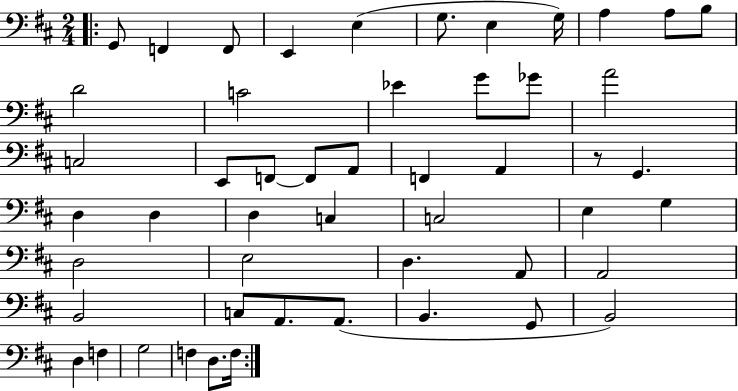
{
  \clef bass
  \numericTimeSignature
  \time 2/4
  \key d \major
  \repeat volta 2 { \bar ".|:" g,8 f,4 f,8 | e,4 e4( | g8. e4 g16) | a4 a8 b8 | \break d'2 | c'2 | ees'4 g'8 ges'8 | a'2 | \break c2 | e,8 f,8~ f,8 a,8 | f,4 a,4 | r8 g,4. | \break d4 d4 | d4 c4 | c2 | e4 g4 | \break d2 | e2 | d4. a,8 | a,2 | \break b,2 | c8 a,8. a,8.( | b,4. g,8 | b,2) | \break d4 f4 | g2 | f4 d8. f16 | }
}